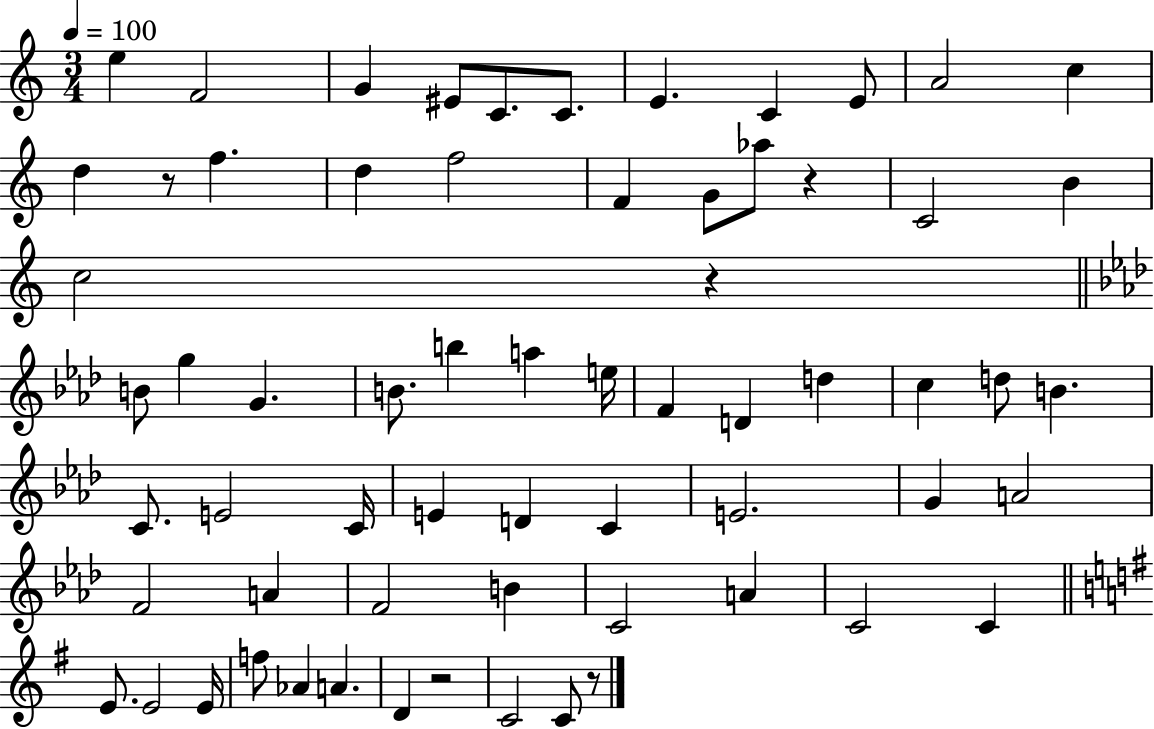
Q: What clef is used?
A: treble